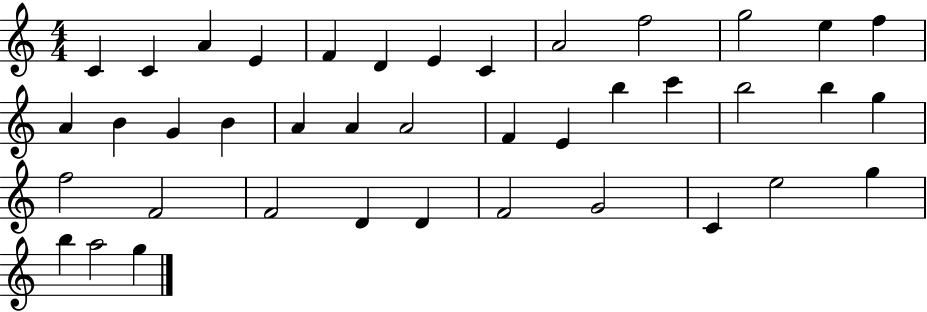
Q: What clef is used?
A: treble